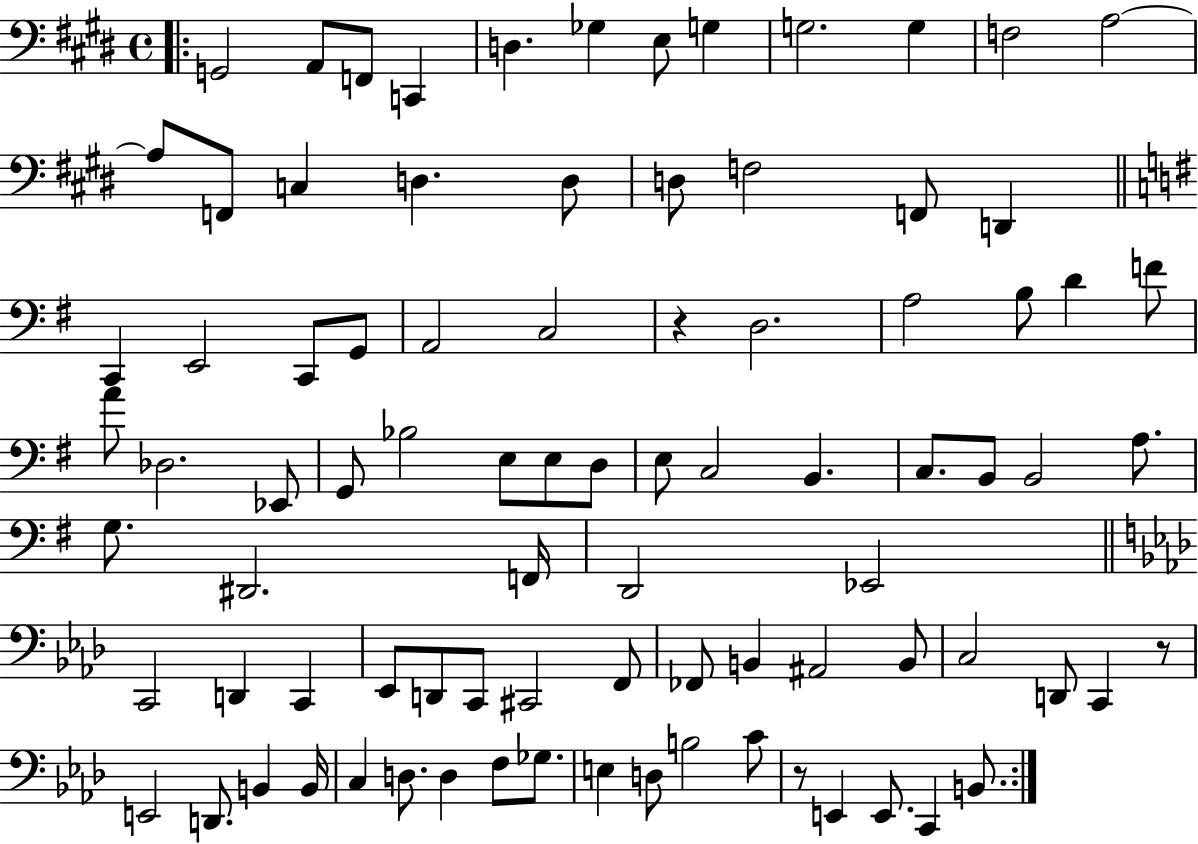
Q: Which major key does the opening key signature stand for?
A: E major